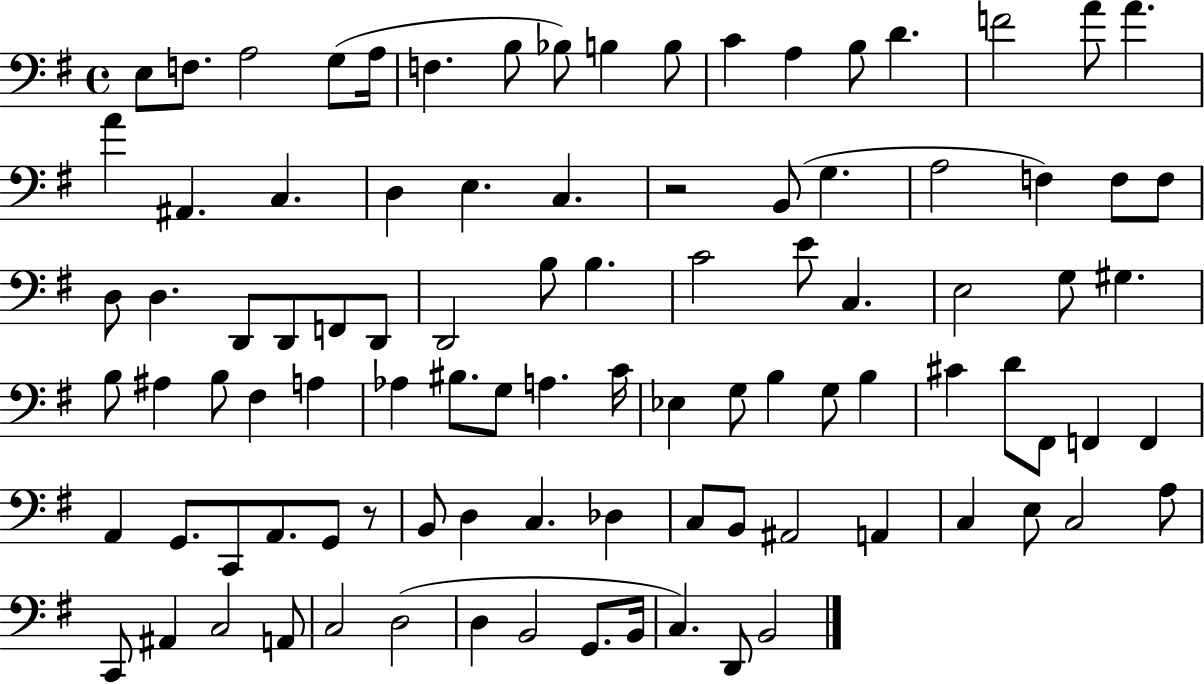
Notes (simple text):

E3/e F3/e. A3/h G3/e A3/s F3/q. B3/e Bb3/e B3/q B3/e C4/q A3/q B3/e D4/q. F4/h A4/e A4/q. A4/q A#2/q. C3/q. D3/q E3/q. C3/q. R/h B2/e G3/q. A3/h F3/q F3/e F3/e D3/e D3/q. D2/e D2/e F2/e D2/e D2/h B3/e B3/q. C4/h E4/e C3/q. E3/h G3/e G#3/q. B3/e A#3/q B3/e F#3/q A3/q Ab3/q B#3/e. G3/e A3/q. C4/s Eb3/q G3/e B3/q G3/e B3/q C#4/q D4/e F#2/e F2/q F2/q A2/q G2/e. C2/e A2/e. G2/e R/e B2/e D3/q C3/q. Db3/q C3/e B2/e A#2/h A2/q C3/q E3/e C3/h A3/e C2/e A#2/q C3/h A2/e C3/h D3/h D3/q B2/h G2/e. B2/s C3/q. D2/e B2/h